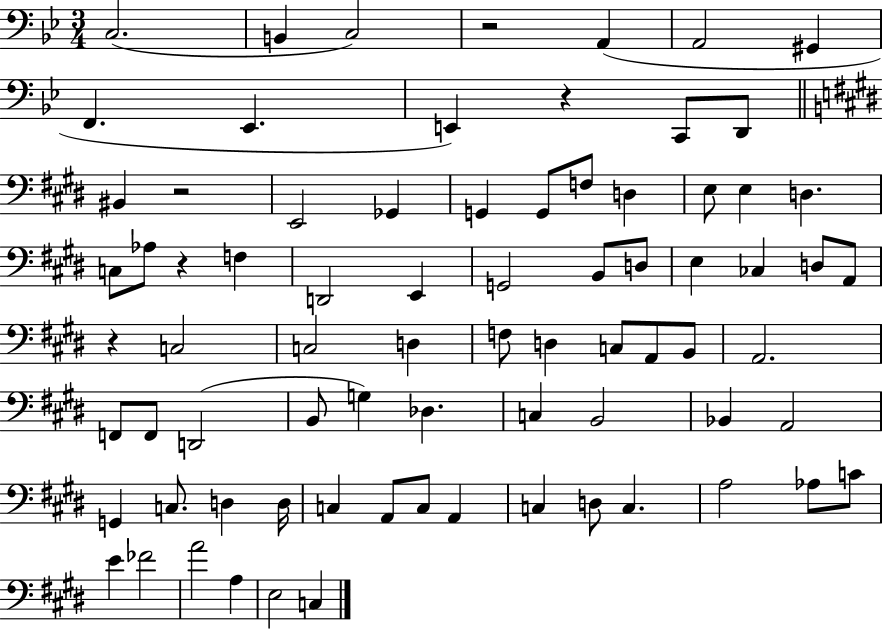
{
  \clef bass
  \numericTimeSignature
  \time 3/4
  \key bes \major
  c2.( | b,4 c2) | r2 a,4( | a,2 gis,4 | \break f,4. ees,4. | e,4) r4 c,8 d,8 | \bar "||" \break \key e \major bis,4 r2 | e,2 ges,4 | g,4 g,8 f8 d4 | e8 e4 d4. | \break c8 aes8 r4 f4 | d,2 e,4 | g,2 b,8 d8 | e4 ces4 d8 a,8 | \break r4 c2 | c2 d4 | f8 d4 c8 a,8 b,8 | a,2. | \break f,8 f,8 d,2( | b,8 g4) des4. | c4 b,2 | bes,4 a,2 | \break g,4 c8. d4 d16 | c4 a,8 c8 a,4 | c4 d8 c4. | a2 aes8 c'8 | \break e'4 fes'2 | a'2 a4 | e2 c4 | \bar "|."
}